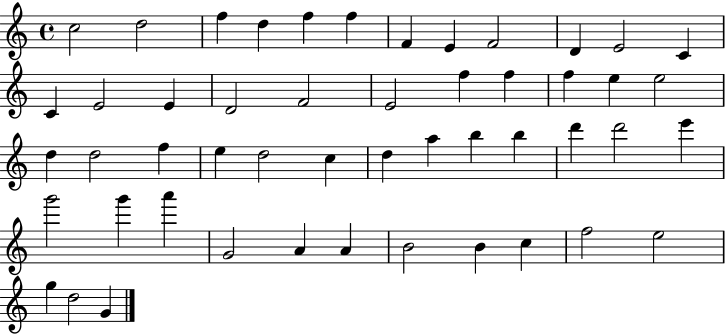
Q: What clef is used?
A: treble